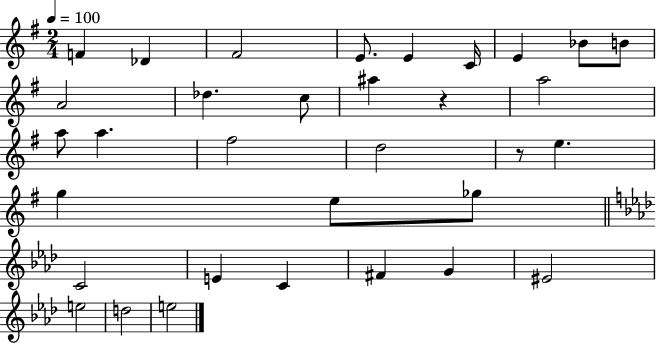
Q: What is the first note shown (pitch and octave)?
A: F4